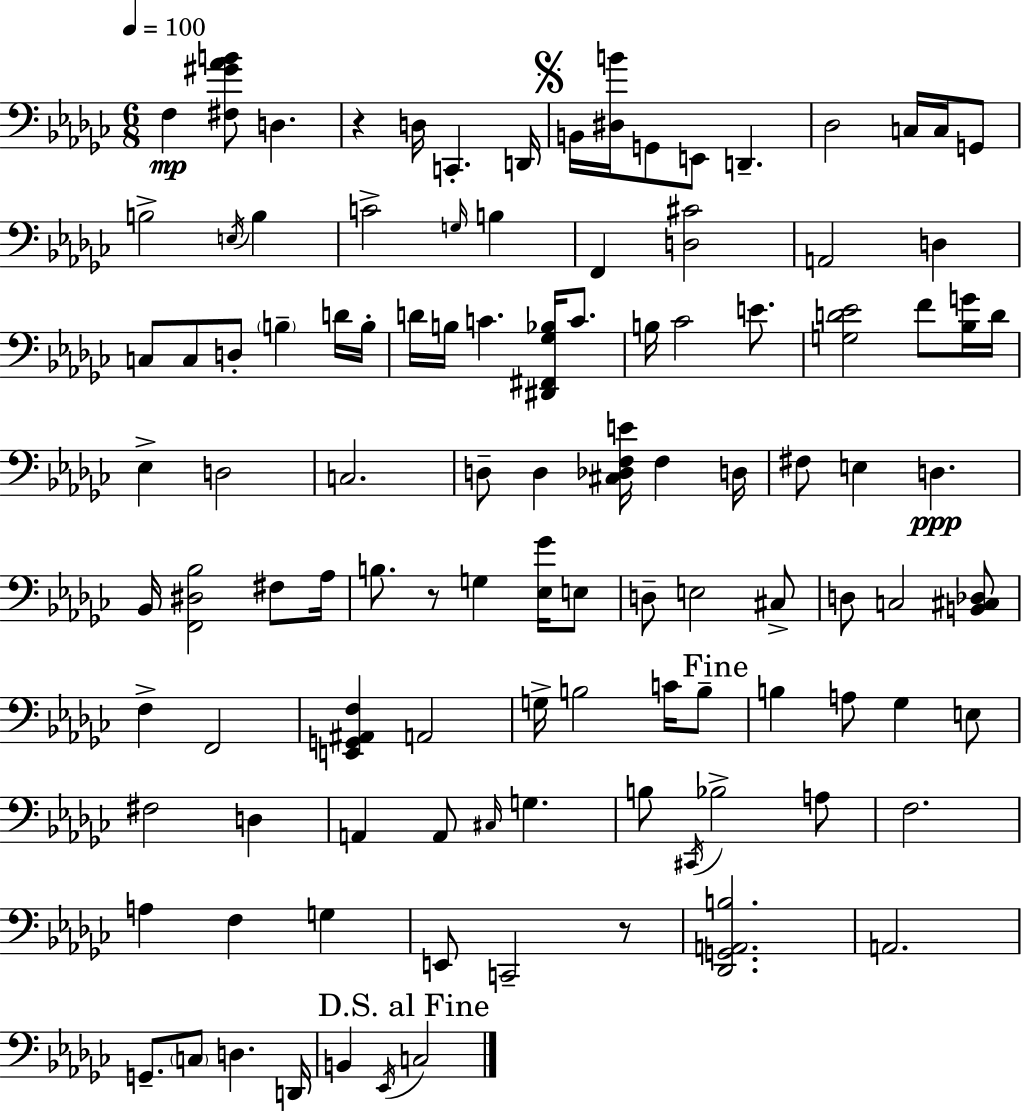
{
  \clef bass
  \numericTimeSignature
  \time 6/8
  \key ees \minor
  \tempo 4 = 100
  f4\mp <fis gis' aes' b'>8 d4. | r4 d16 c,4.-. d,16 | \mark \markup { \musicglyph "scripts.segno" } b,16 <dis b'>16 g,8 e,8 d,4.-- | des2 c16 c16 g,8 | \break b2-> \acciaccatura { e16 } b4 | c'2-> \grace { g16 } b4 | f,4 <d cis'>2 | a,2 d4 | \break c8 c8 d8-. \parenthesize b4-- d'16 b16-. | d'16 b16 c'4. <dis, fis, ges bes>16 c'8. | b16 ces'2 e'8. | <g d' ees'>2 f'8 <bes g'>16 d'16 | \break ees4-> d2 | c2. | d8-- d4 <cis des f e'>16 f4 d16 | fis8 e4 d4.\ppp | \break bes,16 <f, dis bes>2 fis8 aes16 | b8. r8 g4 <ees ges'>16 e8 | d8-- e2 cis8-> | d8 c2 <b, cis des>8 | \break f4-> f,2 | <e, g, ais, f>4 a,2 | g16-> b2 c'16 b8-- | \once \override Score.RehearsalMark.break-visibility = #begin-of-line-invisible \once \override Score.RehearsalMark.self-alignment-X = #RIGHT \mark "Fine" b4 a8 ges4 e8 | \break fis2 d4 | a,4 a,8 \grace { cis16 } g4. | b8 \acciaccatura { cis,16 } bes2-> a8 | f2. | \break a4 f4 g4 | e,8 c,2-- r8 | <des, g, a, b>2. | a,2. | \break g,8.-- \parenthesize c8 d4. d,16 | b,4 \acciaccatura { ees,16 } c2 | \once \override Score.RehearsalMark.break-visibility = #begin-of-line-invisible \once \override Score.RehearsalMark.self-alignment-X = #RIGHT \mark "D.S. al Fine" \bar "|."
}